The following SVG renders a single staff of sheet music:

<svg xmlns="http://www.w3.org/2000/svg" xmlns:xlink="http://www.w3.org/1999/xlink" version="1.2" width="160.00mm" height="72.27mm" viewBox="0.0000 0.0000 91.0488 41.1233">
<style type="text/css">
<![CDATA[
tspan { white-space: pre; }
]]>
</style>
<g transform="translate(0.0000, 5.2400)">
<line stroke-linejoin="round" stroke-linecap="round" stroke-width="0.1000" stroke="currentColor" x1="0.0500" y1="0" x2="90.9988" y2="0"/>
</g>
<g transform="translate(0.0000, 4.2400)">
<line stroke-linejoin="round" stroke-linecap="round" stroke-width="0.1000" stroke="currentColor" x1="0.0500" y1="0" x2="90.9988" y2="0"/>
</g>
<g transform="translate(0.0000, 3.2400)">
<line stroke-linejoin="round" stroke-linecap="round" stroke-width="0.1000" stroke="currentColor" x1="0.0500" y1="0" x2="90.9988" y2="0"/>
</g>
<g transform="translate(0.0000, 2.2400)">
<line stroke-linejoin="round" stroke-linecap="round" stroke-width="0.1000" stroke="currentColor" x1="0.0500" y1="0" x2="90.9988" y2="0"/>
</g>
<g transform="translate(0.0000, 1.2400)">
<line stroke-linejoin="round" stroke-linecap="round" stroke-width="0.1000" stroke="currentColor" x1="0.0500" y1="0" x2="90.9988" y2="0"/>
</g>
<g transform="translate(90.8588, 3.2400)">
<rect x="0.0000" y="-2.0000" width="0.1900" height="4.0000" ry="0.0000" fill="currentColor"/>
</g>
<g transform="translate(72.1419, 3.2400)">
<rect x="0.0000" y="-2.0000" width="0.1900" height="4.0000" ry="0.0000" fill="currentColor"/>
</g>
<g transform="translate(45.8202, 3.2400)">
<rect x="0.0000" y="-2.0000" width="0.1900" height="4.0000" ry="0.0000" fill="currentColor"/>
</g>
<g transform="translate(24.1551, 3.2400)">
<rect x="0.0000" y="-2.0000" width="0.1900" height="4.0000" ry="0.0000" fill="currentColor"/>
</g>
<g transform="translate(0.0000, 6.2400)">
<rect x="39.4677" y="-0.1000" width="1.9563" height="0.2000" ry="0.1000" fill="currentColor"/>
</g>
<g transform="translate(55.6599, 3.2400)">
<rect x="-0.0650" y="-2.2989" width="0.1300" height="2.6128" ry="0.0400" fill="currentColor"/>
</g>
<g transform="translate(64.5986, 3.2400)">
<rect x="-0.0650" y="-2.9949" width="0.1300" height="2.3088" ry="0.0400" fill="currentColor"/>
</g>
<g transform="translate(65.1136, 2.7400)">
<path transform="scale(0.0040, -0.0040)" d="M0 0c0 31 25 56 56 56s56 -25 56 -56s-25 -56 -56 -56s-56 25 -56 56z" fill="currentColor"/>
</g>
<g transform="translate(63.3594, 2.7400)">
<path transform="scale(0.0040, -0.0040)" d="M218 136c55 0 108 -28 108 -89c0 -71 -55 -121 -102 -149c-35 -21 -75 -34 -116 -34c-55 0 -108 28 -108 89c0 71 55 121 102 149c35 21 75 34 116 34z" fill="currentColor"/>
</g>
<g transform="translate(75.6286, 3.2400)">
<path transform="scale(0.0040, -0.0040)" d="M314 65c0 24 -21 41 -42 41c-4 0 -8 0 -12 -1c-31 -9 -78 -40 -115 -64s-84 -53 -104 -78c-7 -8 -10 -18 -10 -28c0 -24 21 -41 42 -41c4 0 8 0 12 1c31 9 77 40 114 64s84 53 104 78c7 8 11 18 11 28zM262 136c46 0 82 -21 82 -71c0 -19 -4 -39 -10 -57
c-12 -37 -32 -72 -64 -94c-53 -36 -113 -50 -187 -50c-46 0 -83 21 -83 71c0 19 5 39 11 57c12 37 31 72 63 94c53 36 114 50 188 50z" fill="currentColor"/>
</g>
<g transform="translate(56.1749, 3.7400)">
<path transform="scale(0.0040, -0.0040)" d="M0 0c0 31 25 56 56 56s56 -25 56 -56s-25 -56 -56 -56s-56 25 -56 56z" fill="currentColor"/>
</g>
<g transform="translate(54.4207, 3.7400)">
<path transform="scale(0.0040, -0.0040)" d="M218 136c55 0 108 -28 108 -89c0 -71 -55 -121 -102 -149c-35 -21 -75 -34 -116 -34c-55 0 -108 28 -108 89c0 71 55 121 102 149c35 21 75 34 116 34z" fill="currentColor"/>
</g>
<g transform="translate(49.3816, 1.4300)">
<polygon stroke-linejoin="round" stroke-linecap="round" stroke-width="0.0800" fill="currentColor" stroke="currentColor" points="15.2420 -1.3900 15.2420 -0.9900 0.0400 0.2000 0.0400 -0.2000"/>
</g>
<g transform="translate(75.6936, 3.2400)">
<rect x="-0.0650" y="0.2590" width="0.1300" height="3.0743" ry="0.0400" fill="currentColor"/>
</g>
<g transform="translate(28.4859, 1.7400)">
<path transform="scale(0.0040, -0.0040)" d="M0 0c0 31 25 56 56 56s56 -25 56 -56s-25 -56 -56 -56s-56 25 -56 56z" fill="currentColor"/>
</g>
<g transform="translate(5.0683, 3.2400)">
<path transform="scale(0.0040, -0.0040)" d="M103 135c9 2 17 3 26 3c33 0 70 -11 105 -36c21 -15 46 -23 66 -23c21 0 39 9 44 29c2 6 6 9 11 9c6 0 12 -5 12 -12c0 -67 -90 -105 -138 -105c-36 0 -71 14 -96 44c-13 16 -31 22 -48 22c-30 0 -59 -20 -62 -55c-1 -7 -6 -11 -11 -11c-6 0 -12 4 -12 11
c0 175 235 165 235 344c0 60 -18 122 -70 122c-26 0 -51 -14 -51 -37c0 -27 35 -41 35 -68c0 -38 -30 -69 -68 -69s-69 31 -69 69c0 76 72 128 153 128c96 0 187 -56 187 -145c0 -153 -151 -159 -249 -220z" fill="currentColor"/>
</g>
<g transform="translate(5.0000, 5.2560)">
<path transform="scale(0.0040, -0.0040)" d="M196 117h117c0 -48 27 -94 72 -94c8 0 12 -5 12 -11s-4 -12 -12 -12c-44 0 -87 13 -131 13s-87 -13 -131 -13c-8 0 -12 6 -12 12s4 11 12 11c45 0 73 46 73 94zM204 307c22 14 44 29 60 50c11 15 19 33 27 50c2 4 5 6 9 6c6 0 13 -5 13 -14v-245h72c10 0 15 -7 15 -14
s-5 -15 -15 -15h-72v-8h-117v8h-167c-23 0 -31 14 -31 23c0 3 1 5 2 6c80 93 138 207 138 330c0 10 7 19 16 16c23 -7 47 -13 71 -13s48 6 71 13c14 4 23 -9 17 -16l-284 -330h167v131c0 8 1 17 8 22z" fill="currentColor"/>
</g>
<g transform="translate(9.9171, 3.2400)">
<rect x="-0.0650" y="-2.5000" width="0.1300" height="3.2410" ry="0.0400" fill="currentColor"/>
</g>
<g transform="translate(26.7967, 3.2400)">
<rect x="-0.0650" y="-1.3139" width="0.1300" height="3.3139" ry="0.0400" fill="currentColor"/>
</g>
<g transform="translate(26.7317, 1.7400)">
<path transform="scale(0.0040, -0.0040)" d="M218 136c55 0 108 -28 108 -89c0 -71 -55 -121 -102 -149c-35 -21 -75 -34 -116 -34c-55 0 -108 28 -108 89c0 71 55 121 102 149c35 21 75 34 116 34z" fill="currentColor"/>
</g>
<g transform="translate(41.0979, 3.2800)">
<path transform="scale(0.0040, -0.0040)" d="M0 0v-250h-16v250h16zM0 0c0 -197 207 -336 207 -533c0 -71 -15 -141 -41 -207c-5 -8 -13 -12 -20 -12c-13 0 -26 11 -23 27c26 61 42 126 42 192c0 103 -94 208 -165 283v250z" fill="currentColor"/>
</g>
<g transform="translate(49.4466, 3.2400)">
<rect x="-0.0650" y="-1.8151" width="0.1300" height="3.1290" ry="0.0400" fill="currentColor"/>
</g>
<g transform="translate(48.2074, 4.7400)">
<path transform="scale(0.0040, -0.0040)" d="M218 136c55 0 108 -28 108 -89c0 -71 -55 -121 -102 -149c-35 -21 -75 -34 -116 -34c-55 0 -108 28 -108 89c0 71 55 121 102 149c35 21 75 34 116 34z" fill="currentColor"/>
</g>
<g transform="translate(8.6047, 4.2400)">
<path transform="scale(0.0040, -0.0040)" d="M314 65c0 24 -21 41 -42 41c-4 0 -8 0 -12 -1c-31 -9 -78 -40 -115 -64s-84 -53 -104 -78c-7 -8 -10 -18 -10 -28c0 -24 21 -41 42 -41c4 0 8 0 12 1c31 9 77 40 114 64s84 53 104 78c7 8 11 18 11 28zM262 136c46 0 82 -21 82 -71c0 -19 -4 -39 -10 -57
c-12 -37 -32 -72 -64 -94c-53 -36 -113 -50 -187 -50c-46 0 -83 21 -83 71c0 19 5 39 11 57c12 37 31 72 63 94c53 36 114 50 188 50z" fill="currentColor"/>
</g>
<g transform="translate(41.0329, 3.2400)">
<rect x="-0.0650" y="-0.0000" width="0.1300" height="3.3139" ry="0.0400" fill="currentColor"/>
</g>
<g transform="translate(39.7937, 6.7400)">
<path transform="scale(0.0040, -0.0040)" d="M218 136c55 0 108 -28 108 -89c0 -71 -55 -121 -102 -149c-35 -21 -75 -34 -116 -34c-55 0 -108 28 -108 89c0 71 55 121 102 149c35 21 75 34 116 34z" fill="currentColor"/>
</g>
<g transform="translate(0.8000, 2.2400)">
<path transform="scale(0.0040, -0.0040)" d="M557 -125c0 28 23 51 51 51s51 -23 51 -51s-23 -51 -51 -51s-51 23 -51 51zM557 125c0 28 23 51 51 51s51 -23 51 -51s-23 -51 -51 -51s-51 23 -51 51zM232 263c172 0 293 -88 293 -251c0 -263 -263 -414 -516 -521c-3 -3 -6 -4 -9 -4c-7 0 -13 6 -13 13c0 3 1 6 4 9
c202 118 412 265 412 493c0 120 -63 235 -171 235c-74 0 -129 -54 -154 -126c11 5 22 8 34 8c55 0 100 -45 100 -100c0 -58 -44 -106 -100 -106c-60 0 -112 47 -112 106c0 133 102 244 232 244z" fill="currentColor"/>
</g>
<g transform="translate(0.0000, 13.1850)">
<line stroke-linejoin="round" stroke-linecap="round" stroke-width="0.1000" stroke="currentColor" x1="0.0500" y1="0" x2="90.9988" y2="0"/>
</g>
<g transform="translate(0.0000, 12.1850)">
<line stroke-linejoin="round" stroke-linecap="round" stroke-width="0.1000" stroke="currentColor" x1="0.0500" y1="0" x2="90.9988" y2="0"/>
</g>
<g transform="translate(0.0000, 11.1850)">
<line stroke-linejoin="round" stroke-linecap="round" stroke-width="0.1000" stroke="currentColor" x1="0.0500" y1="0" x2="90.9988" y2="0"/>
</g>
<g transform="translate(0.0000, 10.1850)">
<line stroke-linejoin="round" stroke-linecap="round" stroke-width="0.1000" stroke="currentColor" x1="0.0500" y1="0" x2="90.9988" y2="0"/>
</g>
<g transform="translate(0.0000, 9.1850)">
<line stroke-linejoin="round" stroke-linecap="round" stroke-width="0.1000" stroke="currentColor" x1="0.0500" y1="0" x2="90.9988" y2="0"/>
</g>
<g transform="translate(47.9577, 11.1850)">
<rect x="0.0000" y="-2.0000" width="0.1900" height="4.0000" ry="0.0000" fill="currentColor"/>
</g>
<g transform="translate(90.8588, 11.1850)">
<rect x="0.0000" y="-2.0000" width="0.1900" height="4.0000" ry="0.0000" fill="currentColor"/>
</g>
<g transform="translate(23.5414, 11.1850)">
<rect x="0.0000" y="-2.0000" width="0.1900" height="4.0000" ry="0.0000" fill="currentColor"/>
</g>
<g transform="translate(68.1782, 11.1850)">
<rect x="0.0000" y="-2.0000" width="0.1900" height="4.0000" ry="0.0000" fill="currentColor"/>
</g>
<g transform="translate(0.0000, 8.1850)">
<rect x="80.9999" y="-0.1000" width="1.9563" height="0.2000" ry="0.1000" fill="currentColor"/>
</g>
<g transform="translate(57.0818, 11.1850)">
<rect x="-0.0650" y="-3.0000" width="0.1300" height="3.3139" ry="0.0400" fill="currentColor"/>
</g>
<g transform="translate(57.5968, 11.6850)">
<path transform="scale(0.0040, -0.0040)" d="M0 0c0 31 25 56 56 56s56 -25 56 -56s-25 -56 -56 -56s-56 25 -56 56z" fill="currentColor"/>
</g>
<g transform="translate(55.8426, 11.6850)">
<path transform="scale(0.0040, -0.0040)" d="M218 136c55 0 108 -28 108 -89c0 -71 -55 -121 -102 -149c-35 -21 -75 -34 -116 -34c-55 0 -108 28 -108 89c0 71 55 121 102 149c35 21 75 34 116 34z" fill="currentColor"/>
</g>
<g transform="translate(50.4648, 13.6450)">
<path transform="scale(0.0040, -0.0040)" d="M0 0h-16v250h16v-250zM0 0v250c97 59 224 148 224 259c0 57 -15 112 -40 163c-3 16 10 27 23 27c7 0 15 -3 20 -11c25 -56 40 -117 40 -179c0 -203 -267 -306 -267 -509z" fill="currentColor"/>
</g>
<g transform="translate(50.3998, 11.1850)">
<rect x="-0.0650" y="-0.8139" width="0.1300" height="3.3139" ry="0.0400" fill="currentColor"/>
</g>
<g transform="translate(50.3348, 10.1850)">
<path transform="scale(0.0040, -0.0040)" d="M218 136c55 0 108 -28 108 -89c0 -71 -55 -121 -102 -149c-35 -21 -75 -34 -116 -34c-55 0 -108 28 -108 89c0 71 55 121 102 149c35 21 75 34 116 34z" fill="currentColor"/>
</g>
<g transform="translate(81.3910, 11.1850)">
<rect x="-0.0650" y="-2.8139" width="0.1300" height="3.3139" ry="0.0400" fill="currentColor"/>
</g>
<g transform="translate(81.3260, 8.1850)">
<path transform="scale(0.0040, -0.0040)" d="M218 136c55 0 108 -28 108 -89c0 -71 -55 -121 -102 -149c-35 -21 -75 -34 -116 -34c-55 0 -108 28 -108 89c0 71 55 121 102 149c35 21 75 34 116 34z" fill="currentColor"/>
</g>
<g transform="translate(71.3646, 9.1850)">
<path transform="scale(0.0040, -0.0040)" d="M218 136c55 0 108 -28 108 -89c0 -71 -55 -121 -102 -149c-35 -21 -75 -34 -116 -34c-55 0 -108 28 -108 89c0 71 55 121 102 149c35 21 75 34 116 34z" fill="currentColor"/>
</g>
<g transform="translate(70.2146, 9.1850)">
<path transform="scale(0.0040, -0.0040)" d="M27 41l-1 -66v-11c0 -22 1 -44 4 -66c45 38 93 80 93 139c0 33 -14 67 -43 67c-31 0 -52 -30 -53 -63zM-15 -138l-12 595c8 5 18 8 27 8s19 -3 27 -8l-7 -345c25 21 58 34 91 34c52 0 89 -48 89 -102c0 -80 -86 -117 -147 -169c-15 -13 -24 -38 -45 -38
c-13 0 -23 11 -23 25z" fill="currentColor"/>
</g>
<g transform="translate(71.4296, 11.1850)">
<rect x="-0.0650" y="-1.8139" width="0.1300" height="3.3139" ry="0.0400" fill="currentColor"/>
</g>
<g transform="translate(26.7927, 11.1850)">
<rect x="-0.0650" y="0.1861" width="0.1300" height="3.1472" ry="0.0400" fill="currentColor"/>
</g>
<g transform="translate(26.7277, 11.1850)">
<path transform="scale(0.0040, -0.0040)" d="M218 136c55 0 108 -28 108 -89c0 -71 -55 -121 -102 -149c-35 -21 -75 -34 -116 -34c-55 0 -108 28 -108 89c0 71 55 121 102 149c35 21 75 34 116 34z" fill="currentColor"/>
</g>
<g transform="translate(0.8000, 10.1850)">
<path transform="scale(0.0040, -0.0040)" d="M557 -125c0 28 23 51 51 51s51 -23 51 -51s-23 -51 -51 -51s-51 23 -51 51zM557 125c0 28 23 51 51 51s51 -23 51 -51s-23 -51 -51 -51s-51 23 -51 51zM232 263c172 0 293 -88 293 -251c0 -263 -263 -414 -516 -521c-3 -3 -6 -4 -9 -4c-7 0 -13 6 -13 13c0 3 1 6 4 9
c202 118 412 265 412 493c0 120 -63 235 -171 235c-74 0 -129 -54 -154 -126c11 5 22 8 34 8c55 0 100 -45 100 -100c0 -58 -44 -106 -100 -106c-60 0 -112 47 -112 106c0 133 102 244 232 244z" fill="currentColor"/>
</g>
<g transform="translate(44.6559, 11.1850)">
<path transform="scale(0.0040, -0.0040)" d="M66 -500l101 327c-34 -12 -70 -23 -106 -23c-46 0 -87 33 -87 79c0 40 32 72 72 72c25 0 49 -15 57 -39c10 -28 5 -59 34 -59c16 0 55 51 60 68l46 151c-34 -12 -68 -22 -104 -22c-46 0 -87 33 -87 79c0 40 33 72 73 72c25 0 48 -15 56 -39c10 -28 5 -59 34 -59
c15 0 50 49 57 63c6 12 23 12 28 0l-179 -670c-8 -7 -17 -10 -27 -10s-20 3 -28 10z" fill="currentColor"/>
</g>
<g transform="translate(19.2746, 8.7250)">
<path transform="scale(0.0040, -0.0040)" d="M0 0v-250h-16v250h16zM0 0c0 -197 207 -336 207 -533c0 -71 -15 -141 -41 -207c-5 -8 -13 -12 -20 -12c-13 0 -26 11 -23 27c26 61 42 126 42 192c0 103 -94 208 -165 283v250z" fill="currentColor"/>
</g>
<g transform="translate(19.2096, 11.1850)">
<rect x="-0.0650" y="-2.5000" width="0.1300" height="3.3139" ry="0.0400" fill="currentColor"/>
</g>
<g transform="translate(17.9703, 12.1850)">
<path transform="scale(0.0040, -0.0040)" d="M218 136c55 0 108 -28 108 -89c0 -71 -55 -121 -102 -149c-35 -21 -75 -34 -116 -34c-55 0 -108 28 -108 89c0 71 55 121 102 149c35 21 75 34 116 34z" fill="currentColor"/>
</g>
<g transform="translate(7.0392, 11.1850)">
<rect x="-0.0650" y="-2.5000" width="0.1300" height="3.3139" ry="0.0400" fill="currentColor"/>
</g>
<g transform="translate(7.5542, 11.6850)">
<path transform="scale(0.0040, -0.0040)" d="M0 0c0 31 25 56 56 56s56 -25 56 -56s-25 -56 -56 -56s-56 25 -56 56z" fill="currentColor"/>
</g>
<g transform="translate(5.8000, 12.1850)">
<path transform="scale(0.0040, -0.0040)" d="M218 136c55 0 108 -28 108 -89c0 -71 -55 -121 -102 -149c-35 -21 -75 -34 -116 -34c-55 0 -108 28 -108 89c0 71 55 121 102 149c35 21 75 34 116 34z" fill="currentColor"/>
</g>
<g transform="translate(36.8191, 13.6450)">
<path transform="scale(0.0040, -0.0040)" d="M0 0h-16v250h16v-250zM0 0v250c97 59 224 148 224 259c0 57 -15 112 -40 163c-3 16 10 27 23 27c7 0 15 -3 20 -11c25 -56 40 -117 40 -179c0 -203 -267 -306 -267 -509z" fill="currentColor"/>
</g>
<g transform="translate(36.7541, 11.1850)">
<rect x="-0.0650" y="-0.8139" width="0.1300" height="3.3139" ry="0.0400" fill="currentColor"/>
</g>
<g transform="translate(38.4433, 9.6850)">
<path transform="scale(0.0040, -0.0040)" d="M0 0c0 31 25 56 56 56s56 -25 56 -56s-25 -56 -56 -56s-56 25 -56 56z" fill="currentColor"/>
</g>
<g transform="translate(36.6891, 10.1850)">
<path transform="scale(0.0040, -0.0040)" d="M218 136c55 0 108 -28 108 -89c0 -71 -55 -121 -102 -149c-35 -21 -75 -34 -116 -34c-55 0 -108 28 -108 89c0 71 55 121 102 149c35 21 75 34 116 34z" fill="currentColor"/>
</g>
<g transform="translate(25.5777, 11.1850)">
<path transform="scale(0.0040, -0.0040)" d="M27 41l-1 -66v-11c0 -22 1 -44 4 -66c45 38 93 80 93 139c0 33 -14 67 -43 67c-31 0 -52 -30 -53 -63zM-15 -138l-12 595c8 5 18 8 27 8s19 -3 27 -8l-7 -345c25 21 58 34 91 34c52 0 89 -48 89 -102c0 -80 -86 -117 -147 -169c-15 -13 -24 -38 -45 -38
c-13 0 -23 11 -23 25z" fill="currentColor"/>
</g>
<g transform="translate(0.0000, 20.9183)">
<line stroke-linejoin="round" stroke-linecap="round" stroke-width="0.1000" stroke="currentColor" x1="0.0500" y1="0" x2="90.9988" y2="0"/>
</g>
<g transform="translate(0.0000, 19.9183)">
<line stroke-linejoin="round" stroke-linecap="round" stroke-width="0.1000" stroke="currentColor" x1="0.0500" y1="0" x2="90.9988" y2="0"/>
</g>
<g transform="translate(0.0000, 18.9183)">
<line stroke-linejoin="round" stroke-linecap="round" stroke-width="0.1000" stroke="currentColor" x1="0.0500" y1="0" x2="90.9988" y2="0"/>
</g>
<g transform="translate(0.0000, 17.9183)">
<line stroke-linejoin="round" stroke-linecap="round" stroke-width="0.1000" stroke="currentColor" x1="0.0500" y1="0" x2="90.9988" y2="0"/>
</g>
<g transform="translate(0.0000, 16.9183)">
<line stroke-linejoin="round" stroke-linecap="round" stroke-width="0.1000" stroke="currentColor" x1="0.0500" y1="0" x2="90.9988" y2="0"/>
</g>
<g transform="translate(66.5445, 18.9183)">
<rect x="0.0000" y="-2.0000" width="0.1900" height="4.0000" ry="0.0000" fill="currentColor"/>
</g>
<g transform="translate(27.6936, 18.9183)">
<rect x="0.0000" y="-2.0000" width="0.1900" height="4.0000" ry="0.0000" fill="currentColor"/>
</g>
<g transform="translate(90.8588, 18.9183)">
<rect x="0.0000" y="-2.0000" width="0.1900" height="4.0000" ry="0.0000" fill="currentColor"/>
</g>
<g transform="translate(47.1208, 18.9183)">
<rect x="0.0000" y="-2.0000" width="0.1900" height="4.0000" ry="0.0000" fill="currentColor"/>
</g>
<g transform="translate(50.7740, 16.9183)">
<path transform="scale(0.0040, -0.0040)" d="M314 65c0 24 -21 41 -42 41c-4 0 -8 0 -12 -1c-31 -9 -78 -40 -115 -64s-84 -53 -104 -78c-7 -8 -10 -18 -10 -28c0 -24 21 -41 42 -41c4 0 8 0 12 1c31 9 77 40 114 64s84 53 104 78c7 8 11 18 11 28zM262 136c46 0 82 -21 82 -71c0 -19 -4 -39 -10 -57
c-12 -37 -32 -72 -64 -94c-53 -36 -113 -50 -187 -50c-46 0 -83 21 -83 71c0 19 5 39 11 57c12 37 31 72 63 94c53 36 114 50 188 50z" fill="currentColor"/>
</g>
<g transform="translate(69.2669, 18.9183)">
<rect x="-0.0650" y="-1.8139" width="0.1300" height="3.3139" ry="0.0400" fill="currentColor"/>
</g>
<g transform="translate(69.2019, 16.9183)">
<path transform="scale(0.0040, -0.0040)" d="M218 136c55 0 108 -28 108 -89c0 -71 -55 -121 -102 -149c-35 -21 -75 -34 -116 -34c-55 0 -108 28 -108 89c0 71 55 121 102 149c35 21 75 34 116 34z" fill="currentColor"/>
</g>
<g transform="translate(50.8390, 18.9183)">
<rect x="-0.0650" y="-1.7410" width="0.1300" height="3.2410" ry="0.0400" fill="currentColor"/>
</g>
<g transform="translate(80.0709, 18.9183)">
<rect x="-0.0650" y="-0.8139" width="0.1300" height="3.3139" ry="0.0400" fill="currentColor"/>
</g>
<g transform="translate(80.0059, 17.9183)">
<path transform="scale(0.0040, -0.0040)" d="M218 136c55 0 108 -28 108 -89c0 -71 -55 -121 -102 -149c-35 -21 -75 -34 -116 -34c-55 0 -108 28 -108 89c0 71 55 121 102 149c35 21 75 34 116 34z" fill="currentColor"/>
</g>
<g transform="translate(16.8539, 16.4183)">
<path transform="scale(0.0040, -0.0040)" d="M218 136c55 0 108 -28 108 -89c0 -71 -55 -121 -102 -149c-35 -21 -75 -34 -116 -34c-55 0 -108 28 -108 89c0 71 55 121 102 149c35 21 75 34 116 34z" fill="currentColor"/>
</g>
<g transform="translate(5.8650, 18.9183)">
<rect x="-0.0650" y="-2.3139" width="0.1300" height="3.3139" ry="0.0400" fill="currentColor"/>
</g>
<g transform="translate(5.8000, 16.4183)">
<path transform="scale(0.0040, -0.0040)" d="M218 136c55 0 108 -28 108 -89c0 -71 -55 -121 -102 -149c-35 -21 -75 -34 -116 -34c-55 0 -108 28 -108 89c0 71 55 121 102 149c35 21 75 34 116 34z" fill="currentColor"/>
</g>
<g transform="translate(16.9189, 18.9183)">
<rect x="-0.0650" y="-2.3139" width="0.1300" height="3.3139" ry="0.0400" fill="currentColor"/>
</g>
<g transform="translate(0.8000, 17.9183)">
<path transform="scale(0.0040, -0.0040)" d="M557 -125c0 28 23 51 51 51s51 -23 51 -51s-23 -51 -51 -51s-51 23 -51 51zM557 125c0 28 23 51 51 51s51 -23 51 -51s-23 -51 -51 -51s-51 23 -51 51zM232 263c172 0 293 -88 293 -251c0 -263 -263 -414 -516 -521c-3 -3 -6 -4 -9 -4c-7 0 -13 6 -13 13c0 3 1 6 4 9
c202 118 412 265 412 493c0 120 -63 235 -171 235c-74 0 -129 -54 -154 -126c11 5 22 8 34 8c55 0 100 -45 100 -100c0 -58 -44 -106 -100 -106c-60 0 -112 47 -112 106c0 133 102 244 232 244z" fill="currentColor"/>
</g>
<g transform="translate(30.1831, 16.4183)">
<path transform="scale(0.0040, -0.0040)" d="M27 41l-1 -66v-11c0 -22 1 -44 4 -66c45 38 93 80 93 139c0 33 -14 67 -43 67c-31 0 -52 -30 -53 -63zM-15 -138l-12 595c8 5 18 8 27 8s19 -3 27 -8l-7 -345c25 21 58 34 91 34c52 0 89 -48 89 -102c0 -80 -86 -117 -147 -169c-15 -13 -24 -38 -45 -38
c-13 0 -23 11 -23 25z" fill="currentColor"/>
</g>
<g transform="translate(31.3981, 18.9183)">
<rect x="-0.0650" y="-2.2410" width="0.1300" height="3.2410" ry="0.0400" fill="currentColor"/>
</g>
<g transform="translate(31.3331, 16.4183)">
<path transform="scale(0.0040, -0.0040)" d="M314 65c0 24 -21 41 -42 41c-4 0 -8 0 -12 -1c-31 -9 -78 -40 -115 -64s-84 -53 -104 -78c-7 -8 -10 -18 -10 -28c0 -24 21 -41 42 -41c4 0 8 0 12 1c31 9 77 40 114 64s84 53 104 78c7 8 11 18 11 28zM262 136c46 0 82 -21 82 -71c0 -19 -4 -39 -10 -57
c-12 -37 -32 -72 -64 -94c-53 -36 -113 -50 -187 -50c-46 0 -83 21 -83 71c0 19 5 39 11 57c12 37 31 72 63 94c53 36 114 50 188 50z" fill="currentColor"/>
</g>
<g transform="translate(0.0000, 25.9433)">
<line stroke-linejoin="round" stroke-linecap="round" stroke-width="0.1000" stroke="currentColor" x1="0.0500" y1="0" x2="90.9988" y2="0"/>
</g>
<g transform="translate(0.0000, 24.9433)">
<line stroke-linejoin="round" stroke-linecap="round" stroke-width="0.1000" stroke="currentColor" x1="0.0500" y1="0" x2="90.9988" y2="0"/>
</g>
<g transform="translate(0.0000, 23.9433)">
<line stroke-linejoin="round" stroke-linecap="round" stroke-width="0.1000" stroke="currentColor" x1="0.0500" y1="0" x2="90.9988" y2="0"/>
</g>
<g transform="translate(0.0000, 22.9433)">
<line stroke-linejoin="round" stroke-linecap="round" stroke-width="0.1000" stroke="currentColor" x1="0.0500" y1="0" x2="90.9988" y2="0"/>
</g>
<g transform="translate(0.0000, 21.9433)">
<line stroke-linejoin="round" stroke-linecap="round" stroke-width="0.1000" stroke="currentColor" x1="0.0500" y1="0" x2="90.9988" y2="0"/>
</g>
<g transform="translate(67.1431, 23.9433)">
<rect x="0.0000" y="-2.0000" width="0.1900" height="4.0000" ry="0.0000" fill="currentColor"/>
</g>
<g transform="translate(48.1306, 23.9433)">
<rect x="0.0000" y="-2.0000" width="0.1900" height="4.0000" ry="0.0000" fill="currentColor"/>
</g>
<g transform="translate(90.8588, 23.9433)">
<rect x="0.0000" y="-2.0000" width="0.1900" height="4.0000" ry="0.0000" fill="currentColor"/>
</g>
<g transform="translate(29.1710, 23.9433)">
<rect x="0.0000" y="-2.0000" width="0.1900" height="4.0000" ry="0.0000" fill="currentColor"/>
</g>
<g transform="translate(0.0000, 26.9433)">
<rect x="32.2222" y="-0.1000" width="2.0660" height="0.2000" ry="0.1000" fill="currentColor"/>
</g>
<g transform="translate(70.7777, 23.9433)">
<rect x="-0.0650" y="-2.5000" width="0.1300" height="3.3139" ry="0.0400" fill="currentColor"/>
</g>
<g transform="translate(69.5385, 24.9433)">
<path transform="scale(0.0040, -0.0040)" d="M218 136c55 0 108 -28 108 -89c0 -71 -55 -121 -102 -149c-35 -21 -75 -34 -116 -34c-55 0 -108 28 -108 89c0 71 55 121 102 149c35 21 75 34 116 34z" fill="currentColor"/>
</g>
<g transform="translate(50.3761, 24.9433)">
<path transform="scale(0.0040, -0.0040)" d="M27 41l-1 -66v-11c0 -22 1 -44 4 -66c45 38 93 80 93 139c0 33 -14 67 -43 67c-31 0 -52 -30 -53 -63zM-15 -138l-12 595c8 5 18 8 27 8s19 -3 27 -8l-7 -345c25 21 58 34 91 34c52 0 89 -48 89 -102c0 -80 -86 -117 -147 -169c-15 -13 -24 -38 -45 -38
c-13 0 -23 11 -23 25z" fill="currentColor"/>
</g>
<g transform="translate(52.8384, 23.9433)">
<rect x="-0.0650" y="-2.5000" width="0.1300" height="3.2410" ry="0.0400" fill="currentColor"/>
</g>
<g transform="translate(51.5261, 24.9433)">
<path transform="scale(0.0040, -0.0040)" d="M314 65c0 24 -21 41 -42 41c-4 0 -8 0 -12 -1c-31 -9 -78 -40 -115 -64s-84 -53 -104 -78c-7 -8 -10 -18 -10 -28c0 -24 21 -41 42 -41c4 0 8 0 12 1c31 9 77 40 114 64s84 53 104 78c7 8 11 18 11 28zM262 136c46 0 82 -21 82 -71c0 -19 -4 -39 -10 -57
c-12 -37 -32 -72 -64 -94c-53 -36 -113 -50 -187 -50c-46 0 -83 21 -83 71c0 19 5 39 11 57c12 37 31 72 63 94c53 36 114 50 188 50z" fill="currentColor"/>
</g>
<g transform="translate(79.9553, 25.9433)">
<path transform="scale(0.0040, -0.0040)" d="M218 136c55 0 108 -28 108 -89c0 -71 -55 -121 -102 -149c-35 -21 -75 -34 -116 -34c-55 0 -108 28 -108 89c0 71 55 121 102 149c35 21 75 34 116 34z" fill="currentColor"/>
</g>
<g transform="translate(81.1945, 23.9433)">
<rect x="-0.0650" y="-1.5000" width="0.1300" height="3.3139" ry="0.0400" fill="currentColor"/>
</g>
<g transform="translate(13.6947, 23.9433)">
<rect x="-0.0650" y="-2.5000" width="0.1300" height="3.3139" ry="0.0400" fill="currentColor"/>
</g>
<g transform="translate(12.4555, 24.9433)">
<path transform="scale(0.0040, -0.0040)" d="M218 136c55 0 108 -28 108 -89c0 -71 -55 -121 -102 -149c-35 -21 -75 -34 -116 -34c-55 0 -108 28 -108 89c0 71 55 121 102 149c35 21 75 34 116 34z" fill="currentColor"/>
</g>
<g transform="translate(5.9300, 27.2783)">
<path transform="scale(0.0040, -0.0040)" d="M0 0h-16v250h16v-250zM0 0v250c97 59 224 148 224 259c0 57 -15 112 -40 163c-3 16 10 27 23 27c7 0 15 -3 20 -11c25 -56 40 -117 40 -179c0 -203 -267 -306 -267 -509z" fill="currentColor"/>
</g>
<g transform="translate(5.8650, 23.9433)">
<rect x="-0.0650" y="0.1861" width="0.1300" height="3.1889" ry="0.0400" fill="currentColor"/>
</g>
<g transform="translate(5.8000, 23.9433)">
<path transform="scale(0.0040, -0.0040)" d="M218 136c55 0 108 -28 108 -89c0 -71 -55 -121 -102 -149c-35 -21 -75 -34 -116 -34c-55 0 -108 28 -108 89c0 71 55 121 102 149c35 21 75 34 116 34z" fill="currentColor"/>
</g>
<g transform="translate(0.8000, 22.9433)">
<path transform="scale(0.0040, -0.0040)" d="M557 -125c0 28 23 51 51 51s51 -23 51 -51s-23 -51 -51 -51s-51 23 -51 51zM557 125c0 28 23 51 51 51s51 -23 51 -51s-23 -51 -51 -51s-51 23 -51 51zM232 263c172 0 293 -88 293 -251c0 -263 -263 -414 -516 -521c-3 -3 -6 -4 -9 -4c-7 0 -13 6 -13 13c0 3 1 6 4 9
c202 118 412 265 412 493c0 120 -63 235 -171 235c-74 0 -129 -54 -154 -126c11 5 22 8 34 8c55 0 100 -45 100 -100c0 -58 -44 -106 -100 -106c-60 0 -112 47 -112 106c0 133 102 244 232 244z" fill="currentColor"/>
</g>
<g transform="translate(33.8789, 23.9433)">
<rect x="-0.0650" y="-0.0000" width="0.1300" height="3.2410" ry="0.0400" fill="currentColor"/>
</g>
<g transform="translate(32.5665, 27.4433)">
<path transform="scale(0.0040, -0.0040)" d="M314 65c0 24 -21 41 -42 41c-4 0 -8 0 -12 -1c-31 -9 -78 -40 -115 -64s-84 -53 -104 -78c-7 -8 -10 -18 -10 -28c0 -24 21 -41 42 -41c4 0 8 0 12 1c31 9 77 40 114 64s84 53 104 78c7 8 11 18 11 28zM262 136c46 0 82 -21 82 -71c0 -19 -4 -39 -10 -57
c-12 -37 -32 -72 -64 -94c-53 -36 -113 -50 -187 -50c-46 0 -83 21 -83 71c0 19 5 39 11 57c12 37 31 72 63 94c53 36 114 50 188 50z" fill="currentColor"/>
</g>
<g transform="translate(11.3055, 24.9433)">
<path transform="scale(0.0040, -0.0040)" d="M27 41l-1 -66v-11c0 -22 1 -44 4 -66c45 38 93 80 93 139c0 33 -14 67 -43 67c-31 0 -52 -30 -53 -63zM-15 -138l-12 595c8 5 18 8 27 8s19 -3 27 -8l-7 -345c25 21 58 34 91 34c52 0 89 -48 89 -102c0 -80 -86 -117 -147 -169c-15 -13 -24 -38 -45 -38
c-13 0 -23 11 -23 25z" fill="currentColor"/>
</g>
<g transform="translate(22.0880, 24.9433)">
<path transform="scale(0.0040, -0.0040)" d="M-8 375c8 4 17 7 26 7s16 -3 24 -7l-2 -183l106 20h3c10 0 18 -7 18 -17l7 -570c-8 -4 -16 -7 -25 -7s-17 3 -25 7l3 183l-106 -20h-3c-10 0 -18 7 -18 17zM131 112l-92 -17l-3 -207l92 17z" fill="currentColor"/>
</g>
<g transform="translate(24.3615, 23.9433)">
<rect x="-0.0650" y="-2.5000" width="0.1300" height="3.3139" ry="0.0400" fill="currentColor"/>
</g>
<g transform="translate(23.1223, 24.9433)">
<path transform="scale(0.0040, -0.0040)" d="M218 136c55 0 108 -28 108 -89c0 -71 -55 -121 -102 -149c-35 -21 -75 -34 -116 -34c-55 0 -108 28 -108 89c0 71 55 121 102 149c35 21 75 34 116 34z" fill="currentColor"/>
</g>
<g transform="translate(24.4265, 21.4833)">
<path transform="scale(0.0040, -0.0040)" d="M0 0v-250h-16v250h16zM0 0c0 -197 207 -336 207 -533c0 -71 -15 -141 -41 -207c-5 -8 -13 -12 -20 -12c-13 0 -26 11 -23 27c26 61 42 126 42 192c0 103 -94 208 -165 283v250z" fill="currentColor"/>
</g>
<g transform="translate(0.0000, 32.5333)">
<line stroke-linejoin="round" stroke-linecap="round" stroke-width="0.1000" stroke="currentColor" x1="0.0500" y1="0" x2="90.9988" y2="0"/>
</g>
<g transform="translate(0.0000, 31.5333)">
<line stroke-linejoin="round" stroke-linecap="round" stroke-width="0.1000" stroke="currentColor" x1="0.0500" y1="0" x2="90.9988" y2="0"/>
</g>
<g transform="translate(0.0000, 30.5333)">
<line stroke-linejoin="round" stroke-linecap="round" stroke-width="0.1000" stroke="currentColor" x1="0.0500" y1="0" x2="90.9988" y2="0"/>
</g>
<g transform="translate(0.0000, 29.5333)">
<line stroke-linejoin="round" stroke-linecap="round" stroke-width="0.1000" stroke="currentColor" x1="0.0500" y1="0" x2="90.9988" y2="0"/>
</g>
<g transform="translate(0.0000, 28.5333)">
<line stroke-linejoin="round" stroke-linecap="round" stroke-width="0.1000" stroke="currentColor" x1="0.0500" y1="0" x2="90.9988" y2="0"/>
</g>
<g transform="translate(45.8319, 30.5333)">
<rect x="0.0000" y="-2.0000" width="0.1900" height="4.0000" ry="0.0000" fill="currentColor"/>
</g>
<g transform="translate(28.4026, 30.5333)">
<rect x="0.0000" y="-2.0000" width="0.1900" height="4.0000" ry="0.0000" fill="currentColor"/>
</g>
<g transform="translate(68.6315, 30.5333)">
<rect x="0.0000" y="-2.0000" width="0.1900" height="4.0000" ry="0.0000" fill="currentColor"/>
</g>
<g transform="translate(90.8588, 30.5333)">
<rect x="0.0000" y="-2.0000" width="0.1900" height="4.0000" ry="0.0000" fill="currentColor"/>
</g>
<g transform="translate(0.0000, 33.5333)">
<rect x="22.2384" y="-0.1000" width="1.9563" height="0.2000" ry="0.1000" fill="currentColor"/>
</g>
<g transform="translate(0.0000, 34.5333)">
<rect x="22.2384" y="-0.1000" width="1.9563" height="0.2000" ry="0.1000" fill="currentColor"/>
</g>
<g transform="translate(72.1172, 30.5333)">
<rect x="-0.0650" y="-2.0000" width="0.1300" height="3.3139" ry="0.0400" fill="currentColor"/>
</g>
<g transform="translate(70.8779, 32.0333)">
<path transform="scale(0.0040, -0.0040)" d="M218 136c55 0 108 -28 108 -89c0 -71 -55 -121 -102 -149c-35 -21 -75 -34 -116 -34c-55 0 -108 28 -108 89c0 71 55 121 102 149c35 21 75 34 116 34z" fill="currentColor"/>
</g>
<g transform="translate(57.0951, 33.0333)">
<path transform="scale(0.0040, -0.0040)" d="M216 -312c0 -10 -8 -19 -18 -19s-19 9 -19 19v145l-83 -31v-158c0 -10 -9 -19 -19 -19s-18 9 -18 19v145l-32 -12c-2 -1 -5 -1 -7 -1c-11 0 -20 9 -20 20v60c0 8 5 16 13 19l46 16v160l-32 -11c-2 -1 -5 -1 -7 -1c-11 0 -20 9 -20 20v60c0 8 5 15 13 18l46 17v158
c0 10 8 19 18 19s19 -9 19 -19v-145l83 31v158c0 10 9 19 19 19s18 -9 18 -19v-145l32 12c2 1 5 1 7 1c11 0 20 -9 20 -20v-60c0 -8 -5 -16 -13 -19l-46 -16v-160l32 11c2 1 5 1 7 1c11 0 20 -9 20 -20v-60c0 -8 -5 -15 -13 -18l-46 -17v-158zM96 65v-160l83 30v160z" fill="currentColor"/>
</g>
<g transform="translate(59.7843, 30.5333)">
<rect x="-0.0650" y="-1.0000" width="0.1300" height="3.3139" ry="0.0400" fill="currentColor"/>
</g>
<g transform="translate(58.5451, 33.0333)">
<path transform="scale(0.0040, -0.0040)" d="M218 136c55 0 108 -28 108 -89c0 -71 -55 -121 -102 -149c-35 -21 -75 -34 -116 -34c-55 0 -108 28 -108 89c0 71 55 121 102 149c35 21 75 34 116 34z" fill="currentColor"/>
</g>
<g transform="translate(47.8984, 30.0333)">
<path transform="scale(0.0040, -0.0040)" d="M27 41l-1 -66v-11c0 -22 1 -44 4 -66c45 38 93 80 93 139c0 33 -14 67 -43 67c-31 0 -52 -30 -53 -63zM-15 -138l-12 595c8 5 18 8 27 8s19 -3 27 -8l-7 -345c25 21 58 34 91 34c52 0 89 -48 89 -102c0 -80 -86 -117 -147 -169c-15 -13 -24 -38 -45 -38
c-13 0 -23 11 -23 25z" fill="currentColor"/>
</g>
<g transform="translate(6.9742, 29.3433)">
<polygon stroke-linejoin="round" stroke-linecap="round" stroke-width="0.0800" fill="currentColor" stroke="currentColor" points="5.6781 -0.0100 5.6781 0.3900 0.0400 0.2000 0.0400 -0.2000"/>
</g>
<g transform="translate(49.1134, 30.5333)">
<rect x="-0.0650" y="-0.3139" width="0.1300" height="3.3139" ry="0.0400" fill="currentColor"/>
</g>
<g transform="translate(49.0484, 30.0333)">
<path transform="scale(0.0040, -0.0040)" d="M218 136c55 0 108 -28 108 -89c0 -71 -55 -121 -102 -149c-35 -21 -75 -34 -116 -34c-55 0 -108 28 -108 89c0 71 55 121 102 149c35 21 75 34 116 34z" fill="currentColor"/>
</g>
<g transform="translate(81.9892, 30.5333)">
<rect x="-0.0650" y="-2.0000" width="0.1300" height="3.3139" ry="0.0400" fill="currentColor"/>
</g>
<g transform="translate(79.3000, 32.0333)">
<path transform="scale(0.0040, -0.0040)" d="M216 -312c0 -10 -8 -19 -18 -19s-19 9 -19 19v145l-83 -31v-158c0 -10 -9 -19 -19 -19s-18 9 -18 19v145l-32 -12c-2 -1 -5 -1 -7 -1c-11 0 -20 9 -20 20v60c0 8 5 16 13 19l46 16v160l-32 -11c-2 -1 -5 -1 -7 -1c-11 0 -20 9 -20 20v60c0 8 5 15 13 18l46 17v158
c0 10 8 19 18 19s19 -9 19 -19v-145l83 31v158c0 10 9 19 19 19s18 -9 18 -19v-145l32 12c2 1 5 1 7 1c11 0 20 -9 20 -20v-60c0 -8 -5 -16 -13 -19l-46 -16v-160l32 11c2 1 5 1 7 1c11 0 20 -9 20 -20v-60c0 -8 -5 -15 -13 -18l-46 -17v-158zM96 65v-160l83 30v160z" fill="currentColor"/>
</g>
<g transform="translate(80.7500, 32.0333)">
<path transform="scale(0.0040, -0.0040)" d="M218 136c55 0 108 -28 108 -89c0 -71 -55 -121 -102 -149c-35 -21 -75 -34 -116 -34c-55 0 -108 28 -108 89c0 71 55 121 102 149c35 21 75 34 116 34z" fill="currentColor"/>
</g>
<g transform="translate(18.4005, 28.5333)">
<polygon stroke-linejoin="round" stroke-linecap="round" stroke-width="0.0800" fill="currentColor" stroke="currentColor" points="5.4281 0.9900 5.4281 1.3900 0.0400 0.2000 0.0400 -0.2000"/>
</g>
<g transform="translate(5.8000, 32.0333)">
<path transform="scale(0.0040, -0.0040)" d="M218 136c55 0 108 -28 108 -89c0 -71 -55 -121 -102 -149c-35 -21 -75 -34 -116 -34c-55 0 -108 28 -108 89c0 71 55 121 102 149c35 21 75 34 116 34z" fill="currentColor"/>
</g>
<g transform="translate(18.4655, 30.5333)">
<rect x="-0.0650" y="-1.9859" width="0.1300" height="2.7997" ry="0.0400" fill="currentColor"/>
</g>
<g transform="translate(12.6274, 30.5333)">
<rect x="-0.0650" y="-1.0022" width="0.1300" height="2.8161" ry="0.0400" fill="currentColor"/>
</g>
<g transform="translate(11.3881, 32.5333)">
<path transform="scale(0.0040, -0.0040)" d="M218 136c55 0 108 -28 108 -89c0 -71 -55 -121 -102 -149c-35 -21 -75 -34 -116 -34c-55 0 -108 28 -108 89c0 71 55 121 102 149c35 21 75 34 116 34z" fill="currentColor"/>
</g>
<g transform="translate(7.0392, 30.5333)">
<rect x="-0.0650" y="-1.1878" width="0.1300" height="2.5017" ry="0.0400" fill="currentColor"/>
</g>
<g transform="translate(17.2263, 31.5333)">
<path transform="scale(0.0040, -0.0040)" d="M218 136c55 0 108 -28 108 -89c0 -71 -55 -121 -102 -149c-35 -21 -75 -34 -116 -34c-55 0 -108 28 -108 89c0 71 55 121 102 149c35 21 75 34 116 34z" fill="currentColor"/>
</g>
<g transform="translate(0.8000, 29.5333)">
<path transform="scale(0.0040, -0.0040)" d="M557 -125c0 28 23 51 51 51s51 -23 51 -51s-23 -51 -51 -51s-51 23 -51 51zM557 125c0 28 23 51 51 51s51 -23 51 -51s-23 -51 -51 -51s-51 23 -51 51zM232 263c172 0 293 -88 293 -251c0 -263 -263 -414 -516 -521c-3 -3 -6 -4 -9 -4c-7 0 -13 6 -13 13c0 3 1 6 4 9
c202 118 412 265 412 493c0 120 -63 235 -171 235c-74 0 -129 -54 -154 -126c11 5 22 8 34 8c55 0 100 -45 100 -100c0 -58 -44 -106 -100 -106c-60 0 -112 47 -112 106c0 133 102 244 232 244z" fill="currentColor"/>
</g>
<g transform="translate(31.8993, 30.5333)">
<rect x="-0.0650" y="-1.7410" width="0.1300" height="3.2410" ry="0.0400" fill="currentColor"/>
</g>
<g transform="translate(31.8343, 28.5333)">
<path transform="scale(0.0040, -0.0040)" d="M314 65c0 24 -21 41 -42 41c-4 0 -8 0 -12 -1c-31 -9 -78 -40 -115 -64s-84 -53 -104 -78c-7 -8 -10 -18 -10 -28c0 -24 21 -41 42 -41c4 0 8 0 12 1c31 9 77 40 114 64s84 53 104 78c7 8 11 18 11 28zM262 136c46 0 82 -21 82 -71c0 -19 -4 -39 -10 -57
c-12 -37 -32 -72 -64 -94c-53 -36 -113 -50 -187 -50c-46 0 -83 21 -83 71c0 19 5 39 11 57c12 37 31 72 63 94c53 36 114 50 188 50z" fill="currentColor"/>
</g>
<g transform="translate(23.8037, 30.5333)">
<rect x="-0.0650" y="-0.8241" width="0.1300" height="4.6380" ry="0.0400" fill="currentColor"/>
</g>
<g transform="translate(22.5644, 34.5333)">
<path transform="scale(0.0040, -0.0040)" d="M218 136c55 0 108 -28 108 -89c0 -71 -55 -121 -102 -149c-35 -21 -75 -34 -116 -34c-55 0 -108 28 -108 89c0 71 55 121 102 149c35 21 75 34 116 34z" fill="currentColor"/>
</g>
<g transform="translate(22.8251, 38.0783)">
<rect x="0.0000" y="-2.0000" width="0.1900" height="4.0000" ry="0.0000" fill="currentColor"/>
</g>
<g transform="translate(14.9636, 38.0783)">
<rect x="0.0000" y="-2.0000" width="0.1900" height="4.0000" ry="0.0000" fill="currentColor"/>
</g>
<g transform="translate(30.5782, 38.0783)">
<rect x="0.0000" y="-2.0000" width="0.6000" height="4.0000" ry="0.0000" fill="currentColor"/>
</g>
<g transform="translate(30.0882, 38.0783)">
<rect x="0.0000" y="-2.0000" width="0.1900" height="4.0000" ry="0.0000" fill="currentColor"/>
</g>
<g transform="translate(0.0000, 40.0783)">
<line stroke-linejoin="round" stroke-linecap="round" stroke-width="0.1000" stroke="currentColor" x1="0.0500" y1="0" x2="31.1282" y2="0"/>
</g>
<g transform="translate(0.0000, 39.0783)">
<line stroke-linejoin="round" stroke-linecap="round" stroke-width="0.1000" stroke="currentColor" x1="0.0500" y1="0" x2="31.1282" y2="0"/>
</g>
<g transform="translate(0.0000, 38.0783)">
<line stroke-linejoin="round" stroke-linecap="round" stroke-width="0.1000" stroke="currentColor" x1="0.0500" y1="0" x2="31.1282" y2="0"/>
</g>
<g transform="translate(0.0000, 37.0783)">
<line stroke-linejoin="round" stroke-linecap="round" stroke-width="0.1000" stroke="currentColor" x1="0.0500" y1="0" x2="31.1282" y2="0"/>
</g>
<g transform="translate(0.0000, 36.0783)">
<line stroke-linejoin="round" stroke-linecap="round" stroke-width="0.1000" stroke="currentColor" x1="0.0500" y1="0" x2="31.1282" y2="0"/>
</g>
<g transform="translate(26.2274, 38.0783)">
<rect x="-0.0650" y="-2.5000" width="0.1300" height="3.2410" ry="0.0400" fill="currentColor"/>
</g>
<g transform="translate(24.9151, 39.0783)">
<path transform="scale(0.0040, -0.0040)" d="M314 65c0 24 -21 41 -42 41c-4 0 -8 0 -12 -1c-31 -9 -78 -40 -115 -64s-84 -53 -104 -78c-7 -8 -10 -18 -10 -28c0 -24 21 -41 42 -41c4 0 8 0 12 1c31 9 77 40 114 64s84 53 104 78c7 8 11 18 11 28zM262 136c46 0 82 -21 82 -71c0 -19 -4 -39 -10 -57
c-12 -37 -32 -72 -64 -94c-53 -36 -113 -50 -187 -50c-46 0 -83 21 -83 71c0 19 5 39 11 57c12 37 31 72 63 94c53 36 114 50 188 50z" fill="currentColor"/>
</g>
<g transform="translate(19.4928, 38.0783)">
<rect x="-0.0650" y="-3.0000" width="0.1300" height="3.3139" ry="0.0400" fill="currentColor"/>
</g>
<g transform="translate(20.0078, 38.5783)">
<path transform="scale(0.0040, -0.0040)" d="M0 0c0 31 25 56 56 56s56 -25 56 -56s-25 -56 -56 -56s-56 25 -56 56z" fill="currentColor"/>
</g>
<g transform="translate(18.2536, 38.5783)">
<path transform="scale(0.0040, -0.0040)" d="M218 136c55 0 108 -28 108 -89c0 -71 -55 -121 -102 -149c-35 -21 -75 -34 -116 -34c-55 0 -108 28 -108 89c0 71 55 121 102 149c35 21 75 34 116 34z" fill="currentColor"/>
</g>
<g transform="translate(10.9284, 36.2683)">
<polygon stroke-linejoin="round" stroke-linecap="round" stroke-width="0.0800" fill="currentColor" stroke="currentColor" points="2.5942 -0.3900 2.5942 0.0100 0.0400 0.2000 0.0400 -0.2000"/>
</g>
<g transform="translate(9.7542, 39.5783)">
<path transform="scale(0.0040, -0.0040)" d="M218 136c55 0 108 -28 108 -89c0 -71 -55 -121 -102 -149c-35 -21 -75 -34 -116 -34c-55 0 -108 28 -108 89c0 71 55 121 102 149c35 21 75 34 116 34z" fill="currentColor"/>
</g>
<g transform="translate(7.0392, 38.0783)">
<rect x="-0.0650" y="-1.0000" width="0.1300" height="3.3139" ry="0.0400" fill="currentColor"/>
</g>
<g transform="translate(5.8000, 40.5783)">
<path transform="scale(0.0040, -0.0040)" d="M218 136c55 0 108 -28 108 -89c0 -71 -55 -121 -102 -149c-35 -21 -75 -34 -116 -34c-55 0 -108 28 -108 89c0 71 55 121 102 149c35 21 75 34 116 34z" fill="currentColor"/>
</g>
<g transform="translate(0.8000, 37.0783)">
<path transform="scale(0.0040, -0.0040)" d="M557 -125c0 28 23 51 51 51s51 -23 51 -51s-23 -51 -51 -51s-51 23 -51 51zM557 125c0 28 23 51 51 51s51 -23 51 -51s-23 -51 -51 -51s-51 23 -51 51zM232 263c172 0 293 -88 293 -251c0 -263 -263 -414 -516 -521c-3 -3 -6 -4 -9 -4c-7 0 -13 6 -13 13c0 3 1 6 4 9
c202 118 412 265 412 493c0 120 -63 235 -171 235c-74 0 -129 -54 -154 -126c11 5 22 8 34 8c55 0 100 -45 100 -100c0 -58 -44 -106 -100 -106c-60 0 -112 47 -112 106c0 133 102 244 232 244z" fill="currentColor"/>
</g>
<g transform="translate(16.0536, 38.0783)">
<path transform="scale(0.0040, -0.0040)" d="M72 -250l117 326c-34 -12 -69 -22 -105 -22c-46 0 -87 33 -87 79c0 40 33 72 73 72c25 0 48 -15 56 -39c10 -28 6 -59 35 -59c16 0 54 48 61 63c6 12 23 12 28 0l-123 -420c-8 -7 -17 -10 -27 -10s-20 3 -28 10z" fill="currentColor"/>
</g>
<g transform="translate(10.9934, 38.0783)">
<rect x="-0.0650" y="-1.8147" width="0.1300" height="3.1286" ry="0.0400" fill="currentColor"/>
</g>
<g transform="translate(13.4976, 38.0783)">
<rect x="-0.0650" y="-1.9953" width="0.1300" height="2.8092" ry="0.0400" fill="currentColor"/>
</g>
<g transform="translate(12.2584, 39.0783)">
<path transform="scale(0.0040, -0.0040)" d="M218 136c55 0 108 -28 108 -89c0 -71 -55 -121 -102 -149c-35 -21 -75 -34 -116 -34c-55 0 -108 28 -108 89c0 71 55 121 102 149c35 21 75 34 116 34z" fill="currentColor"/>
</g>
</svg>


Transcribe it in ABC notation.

X:1
T:
M:2/4
L:1/8
K:C clef=bass
B,,4 | G,3 D,, | A,, C,3/2 E,3/2 | D,4 |
B,,3 B,, | _D,2 F,3/2 z/2 | F, C,3 | _A,2 C2 |
B,2 B,2 | _B,4 | A,4 | A,2 F,2 |
D, _B,,2 =B,, | D,,4 | _B,,4 | B,,2 G,,2 |
A,, G,, B,, C,, | A,4 | _E,2 ^F,,2 | A,,2 ^A,,2 |
F,,2 A,, B,, | z C,3 | B,,4 |]